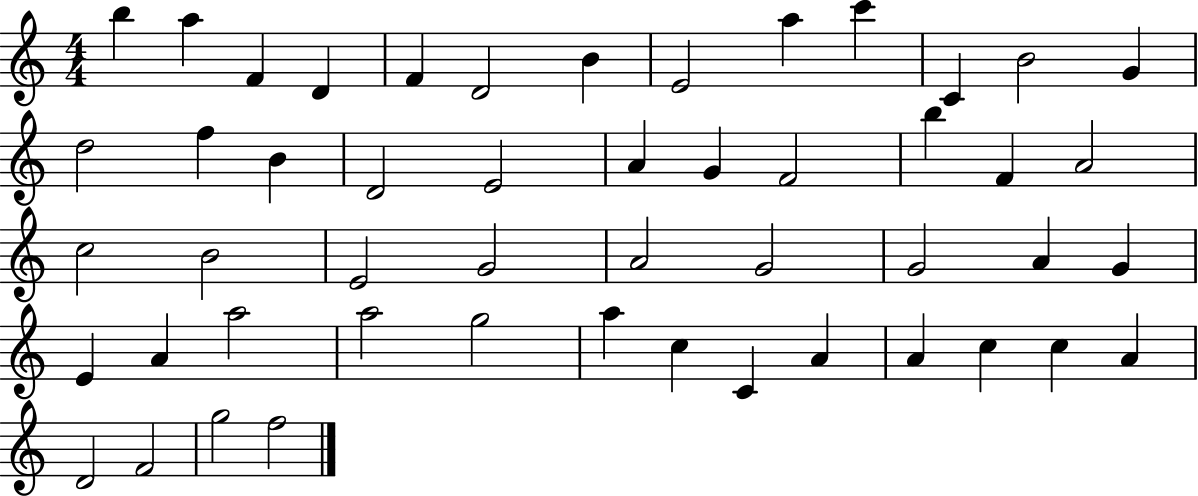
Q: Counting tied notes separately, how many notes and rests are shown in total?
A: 50